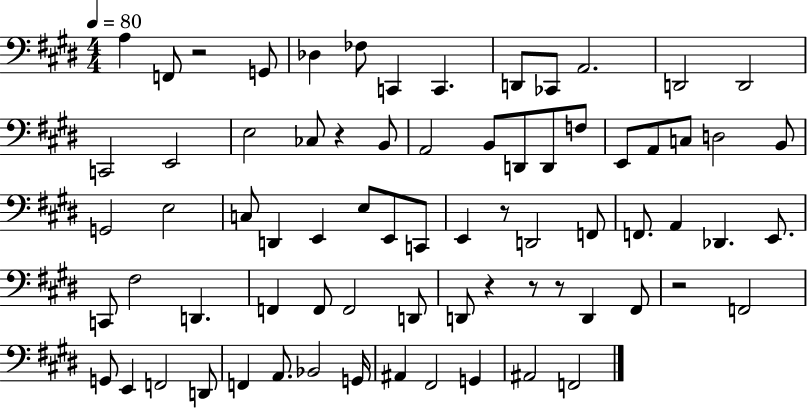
{
  \clef bass
  \numericTimeSignature
  \time 4/4
  \key e \major
  \tempo 4 = 80
  a4 f,8 r2 g,8 | des4 fes8 c,4 c,4. | d,8 ces,8 a,2. | d,2 d,2 | \break c,2 e,2 | e2 ces8 r4 b,8 | a,2 b,8 d,8 d,8 f8 | e,8 a,8 c8 d2 b,8 | \break g,2 e2 | c8 d,4 e,4 e8 e,8 c,8 | e,4 r8 d,2 f,8 | f,8. a,4 des,4. e,8. | \break c,8 fis2 d,4. | f,4 f,8 f,2 d,8 | d,8 r4 r8 r8 d,4 fis,8 | r2 f,2 | \break g,8 e,4 f,2 d,8 | f,4 a,8. bes,2 g,16 | ais,4 fis,2 g,4 | ais,2 f,2 | \break \bar "|."
}